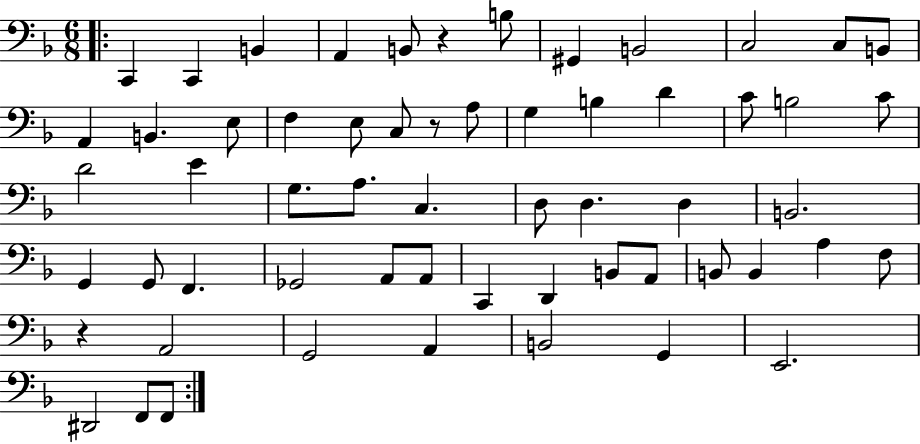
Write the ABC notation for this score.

X:1
T:
M:6/8
L:1/8
K:F clef=bass
|: C,,2 C,,2 =B,,2 | A,,2 =B,, z2 =B, | ^G,,2 =B,,4 | C,4 C, =B,, |
A,,2 =B,,3 E, | F,2 E, C, z A, | G,2 =B,2 D2 | C =B,4 C |
D4 E2 | G,3/2 A,3/2 C,3 | D, D,3 D,2 | =B,,6 |
G,,2 G,, F,,3 | _G,,4 A,, A,, | C,,2 D,,2 =B,, A,, | =B,, =B,,2 A,2 F, |
z2 A,,4 | G,,4 A,,2 | =B,,4 G,,2 | E,,6 |
^D,,4 F,, F,, :|